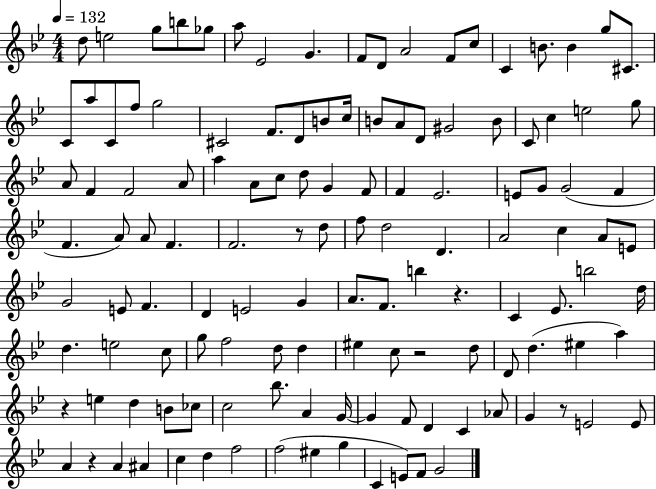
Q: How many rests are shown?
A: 6